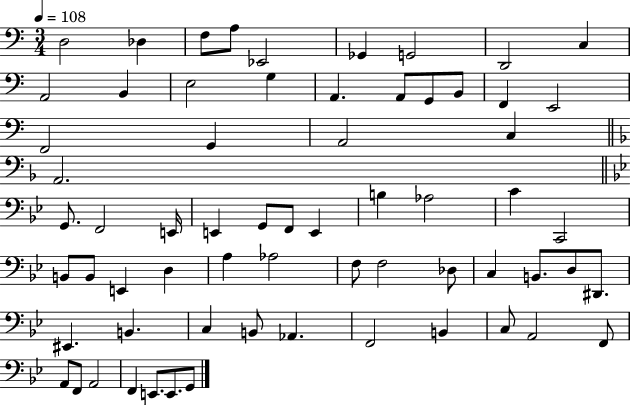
{
  \clef bass
  \numericTimeSignature
  \time 3/4
  \key c \major
  \tempo 4 = 108
  d2 des4 | f8 a8 ees,2 | ges,4 g,2 | d,2 c4 | \break a,2 b,4 | e2 g4 | a,4. a,8 g,8 b,8 | f,4 e,2 | \break f,2 g,4 | a,2 c4 | \bar "||" \break \key f \major a,2. | \bar "||" \break \key bes \major g,8. f,2 e,16 | e,4 g,8 f,8 e,4 | b4 aes2 | c'4 c,2 | \break b,8 b,8 e,4 d4 | a4 aes2 | f8 f2 des8 | c4 b,8. d8 dis,8. | \break eis,4. b,4. | c4 b,8 aes,4. | f,2 b,4 | c8 a,2 f,8 | \break a,8 f,8 a,2 | f,4 e,8. e,8. g,8 | \bar "|."
}